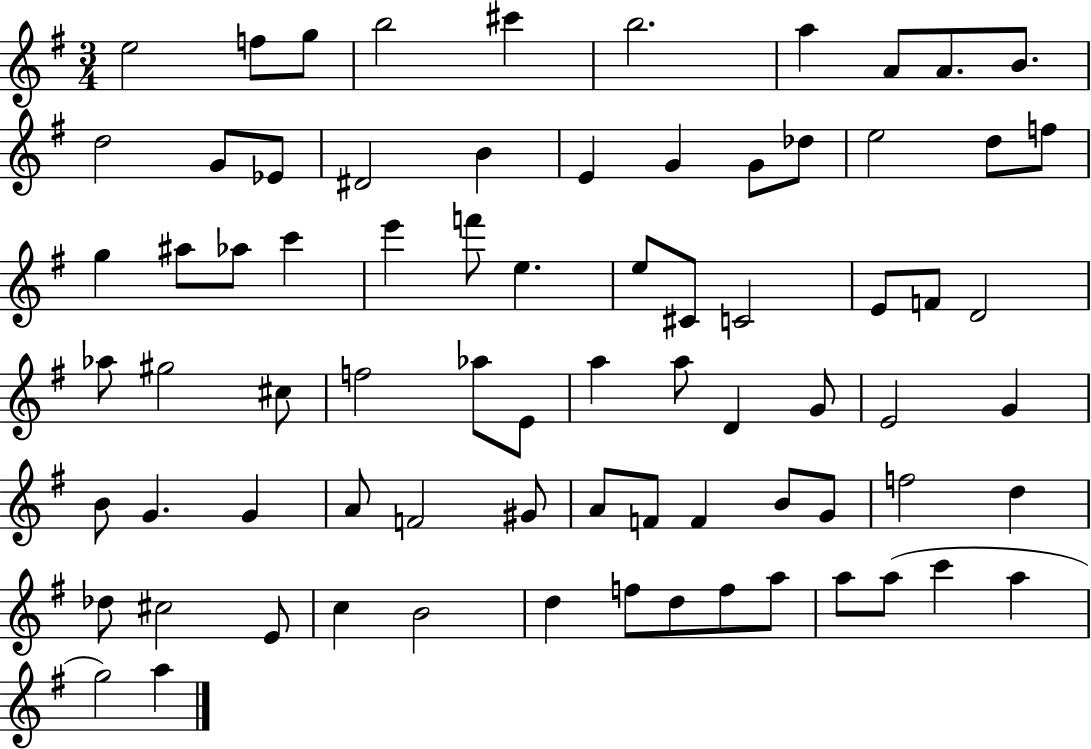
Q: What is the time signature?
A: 3/4